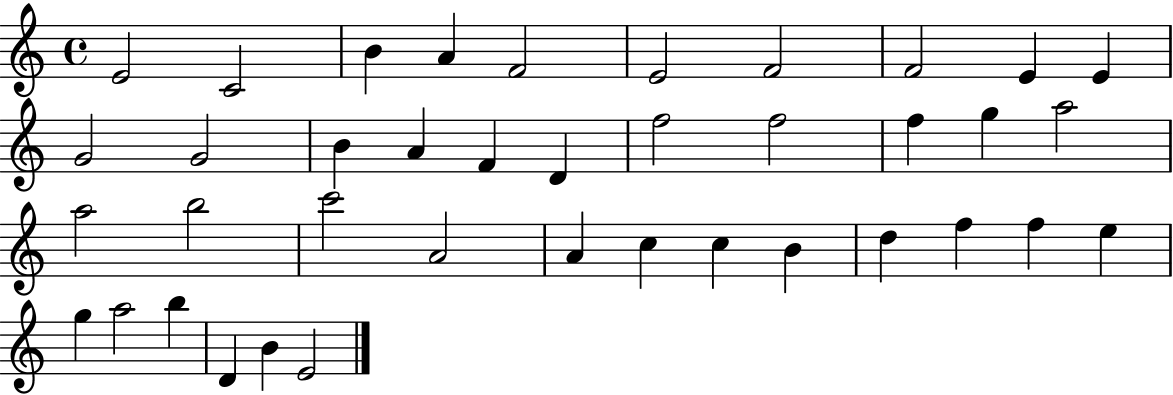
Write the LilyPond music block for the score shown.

{
  \clef treble
  \time 4/4
  \defaultTimeSignature
  \key c \major
  e'2 c'2 | b'4 a'4 f'2 | e'2 f'2 | f'2 e'4 e'4 | \break g'2 g'2 | b'4 a'4 f'4 d'4 | f''2 f''2 | f''4 g''4 a''2 | \break a''2 b''2 | c'''2 a'2 | a'4 c''4 c''4 b'4 | d''4 f''4 f''4 e''4 | \break g''4 a''2 b''4 | d'4 b'4 e'2 | \bar "|."
}